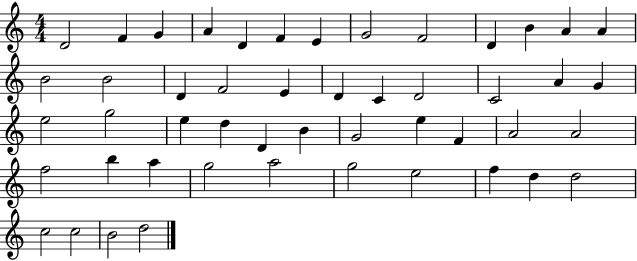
{
  \clef treble
  \numericTimeSignature
  \time 4/4
  \key c \major
  d'2 f'4 g'4 | a'4 d'4 f'4 e'4 | g'2 f'2 | d'4 b'4 a'4 a'4 | \break b'2 b'2 | d'4 f'2 e'4 | d'4 c'4 d'2 | c'2 a'4 g'4 | \break e''2 g''2 | e''4 d''4 d'4 b'4 | g'2 e''4 f'4 | a'2 a'2 | \break f''2 b''4 a''4 | g''2 a''2 | g''2 e''2 | f''4 d''4 d''2 | \break c''2 c''2 | b'2 d''2 | \bar "|."
}